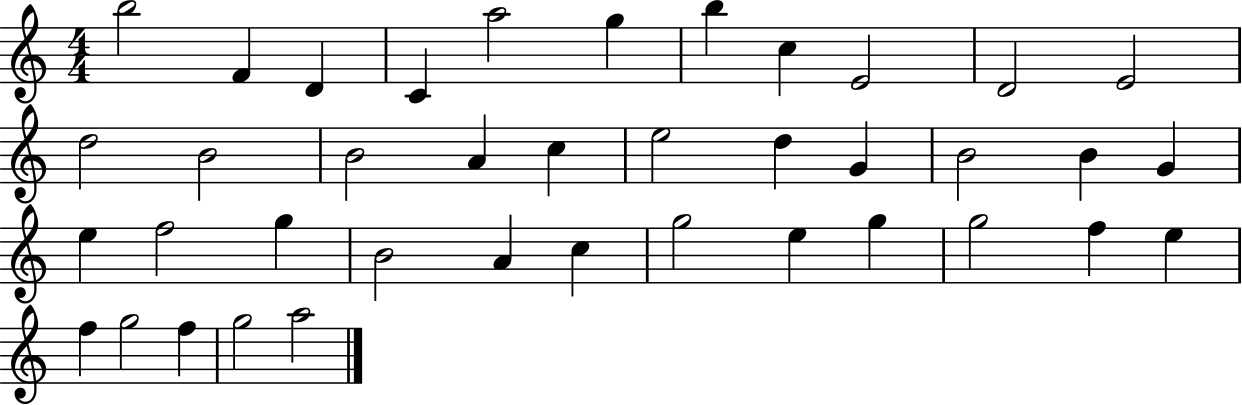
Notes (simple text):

B5/h F4/q D4/q C4/q A5/h G5/q B5/q C5/q E4/h D4/h E4/h D5/h B4/h B4/h A4/q C5/q E5/h D5/q G4/q B4/h B4/q G4/q E5/q F5/h G5/q B4/h A4/q C5/q G5/h E5/q G5/q G5/h F5/q E5/q F5/q G5/h F5/q G5/h A5/h